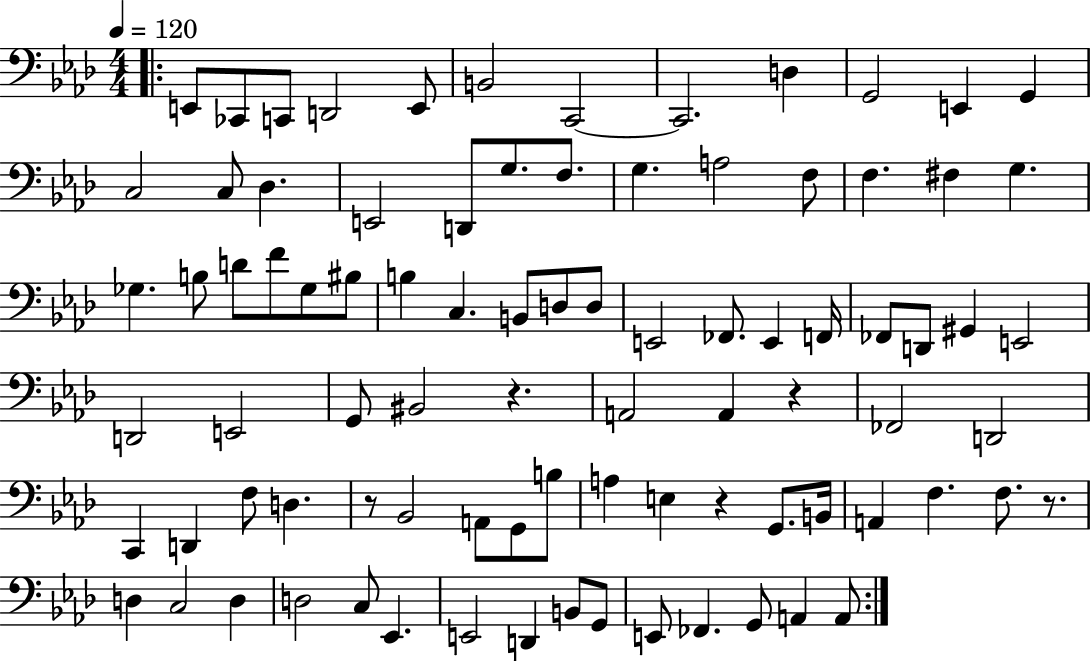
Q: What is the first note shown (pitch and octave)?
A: E2